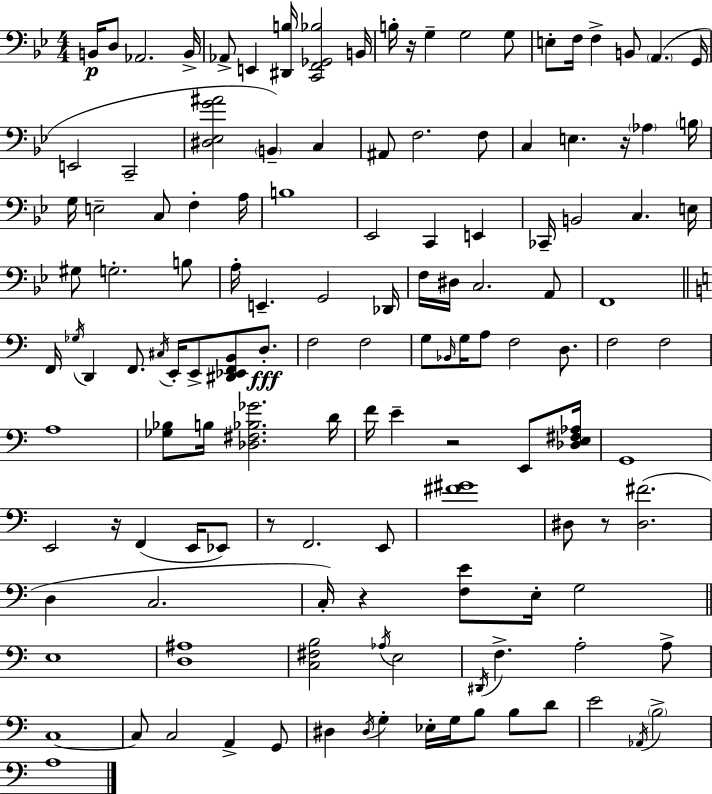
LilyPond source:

{
  \clef bass
  \numericTimeSignature
  \time 4/4
  \key bes \major
  b,16\p d8 aes,2. b,16-> | aes,8-> e,4 <dis, b>16 <c, f, ges, bes>2 b,16 | b16-. r16 g4-- g2 g8 | e8-. f16 f4-> b,8 \parenthesize a,4.( g,16 | \break e,2 c,2-- | <dis ees g' ais'>2 \parenthesize b,4--) c4 | ais,8 f2. f8 | c4 e4. r16 \parenthesize aes4 \parenthesize b16 | \break g16 e2-- c8 f4-. a16 | b1 | ees,2 c,4 e,4 | ces,16-- b,2 c4. e16 | \break gis8 g2.-. b8 | a16-. e,4.-- g,2 des,16 | f16 dis16 c2. a,8 | f,1 | \break \bar "||" \break \key a \minor f,16 \acciaccatura { ges16 } d,4 f,8. \acciaccatura { cis16 } e,16-. e,8-> <dis, ees, f, b,>8 d8.-.\fff | f2 f2 | g8 \grace { bes,16 } g16 a8 f2 d8. | f2 f2 | \break a1 | <ges bes>8 b16 <des fis bes ges'>2. d'16 | f'16 e'4-- r2 e,8 <des e fis aes>16 | g,1 | \break e,2 r16 f,4( e,16 ees,8) | r8 f,2. e,8 | <fis' gis'>1 | dis8 r8 <dis fis'>2.( | \break d4 c2. | c16-.) r4 <f e'>8 e16-. g2 | \bar "||" \break \key a \minor e1 | <d ais>1 | <c fis b>2 \acciaccatura { aes16 } e2 | \acciaccatura { dis,16 } f4.-> a2-. a8-> | \break c1~ | c8 c2 a,4-> g,8 | dis4 \acciaccatura { dis16 } g4-. ees16-. g16 b8 b8 d'8 | e'2 \acciaccatura { aes,16 } \parenthesize b2-> | \break a1 | \bar "|."
}